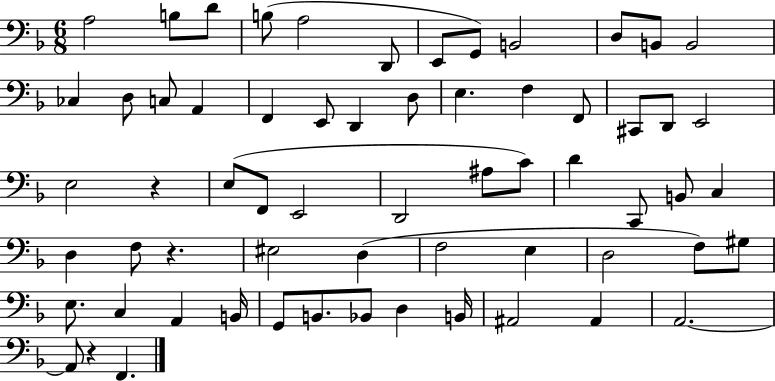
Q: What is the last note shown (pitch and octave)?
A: F2